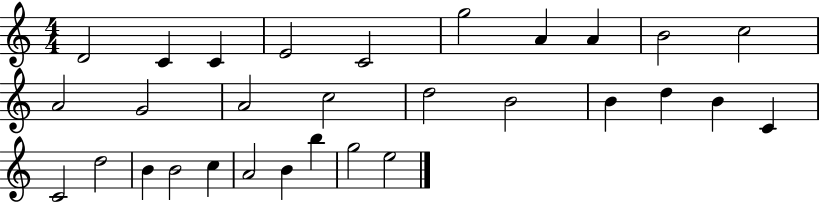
D4/h C4/q C4/q E4/h C4/h G5/h A4/q A4/q B4/h C5/h A4/h G4/h A4/h C5/h D5/h B4/h B4/q D5/q B4/q C4/q C4/h D5/h B4/q B4/h C5/q A4/h B4/q B5/q G5/h E5/h